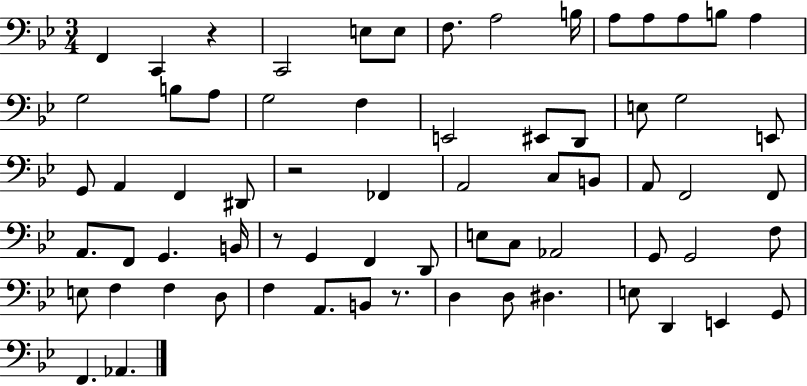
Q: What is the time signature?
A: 3/4